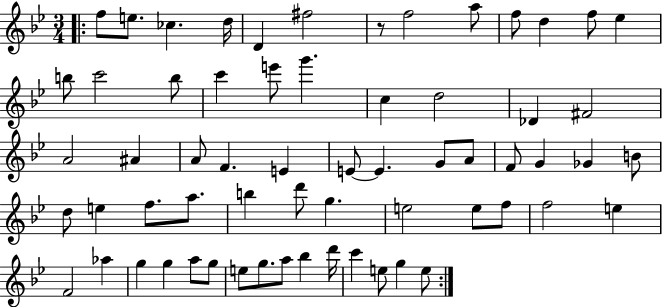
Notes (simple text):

F5/e E5/e. Cb5/q. D5/s D4/q F#5/h R/e F5/h A5/e F5/e D5/q F5/e Eb5/q B5/e C6/h B5/e C6/q E6/e G6/q. C5/q D5/h Db4/q F#4/h A4/h A#4/q A4/e F4/q. E4/q E4/e E4/q. G4/e A4/e F4/e G4/q Gb4/q B4/e D5/e E5/q F5/e. A5/e. B5/q D6/e G5/q. E5/h E5/e F5/e F5/h E5/q F4/h Ab5/q G5/q G5/q A5/e G5/e E5/e G5/e. A5/e Bb5/q D6/s C6/q E5/e G5/q E5/e